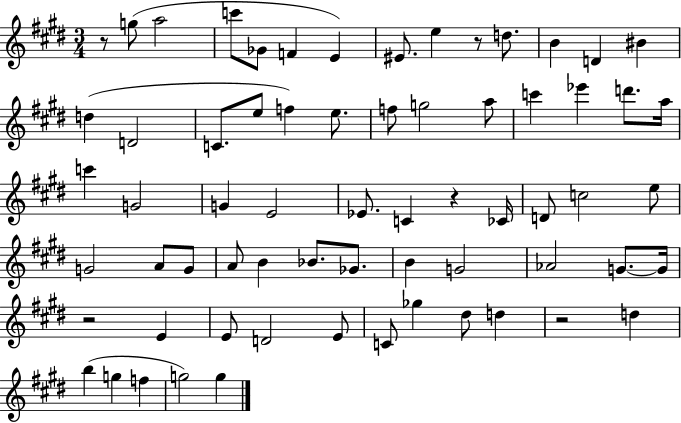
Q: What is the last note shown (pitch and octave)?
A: G5